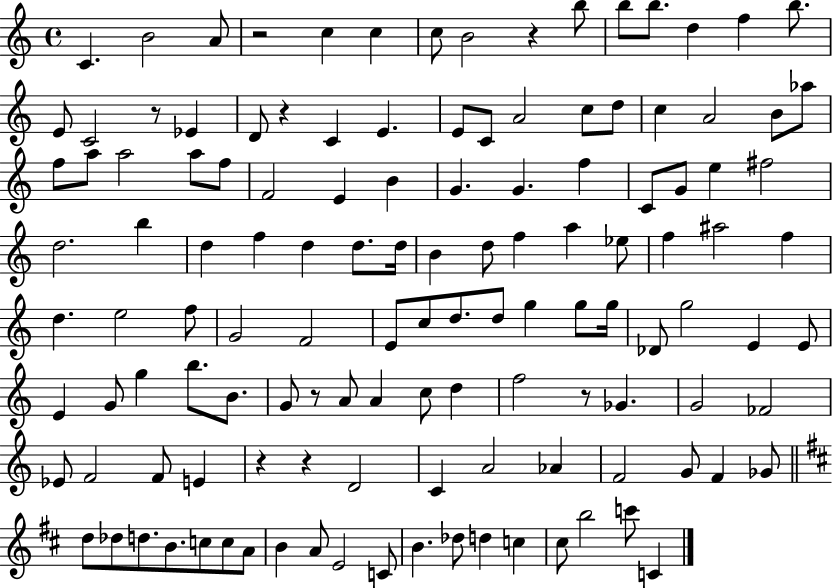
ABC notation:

X:1
T:
M:C
L:1/8
K:C
C3 B4 A | z4 c2 c2 | c B4 z2 b | b b3/2 d2 f2 b3/2 |
E C4 z _E2 | D z2 C2 E3 | E C A4 c d | c2 A4 B _a |
f a a4 a f | F4 E2 B2 | G3 G3 f2 | C G e2 ^f4 |
d6 b2 | d2 f2 d2 d3/2 d/2 | B2 d f2 a2 _e | f2 ^a4 f2 |
d3 e4 f | G4 F4 | E c d3/2 d g2 g g/2 | _D g4 E2 E |
E2 G g2 b3/2 B3/2 | G z A A2 c d2 | f4 z _G3 | G4 _F4 |
_E F4 F =E2 | z2 z2 D4 | C2 A4 _A2 | F4 G F2 _G ||
K:D
d _d =d3/2 B3/2 =c =c A | B2 A E4 =C | B3 _d =d2 =c2 | c b4 =c' =C2 |]